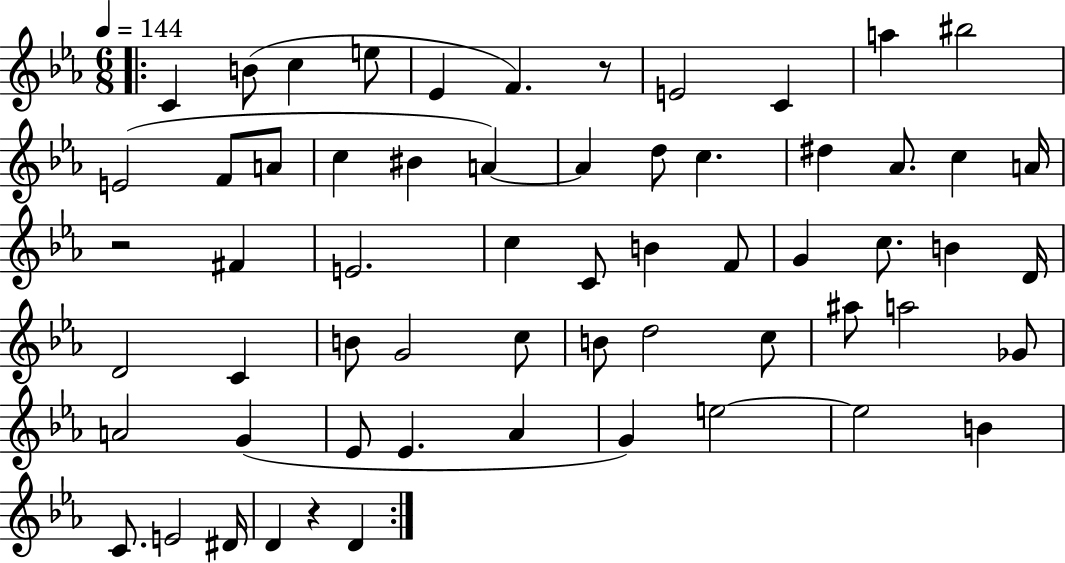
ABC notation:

X:1
T:
M:6/8
L:1/8
Q:1/4=144
K:Eb
|: C2 (=B c2 =e | E2 F3) z | =E4 C2 | =a2 ^b4 |
(=E4 F =A | c2 ^B2 =A2-) | =A2 d c3 | ^d2 A3/2 c2 =A/2 |
z4 ^F2 | =E6 | c2 C =B2 F | G2 c3/2 =B2 D/2 |
D4 C2 | =B G4 c | =B d4 c | ^a =a4 _G |
=A4 (G2 | E E3 A2 | G2) =e4- | =e4 =B2 |
C3/2 =E4 ^D/2 | D2 z2 D2 :|